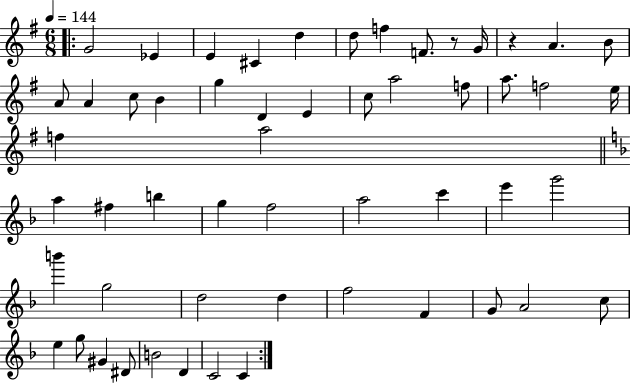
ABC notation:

X:1
T:
M:6/8
L:1/8
Q:1/4=144
K:G
|: G4 _E2 | E2 ^C2 d2 | d =f2 =F3/2 z G/2 | z2 A3 B |
A A2 c B2 | g2 D2 E2 | c a4 =f | a3/2 =f4 e/2 |
=f2 a4 ||
K:Dm
a2 ^f2 =b2 | g2 f4 | a4 c'2 | e'2 g'4 |
=b'2 g4 | d4 d2 | f4 F2 | G A4 c |
e2 g ^G2 ^D | =B4 D2 | C4 C2 :|